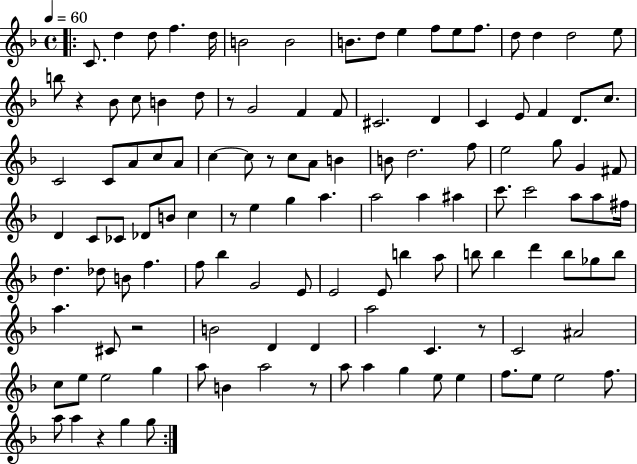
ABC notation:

X:1
T:
M:C
L:1/8
Q:1/4=60
K:F
|: C3/2 d2 d f3 d/2 | =B4 =B4 | =B3/2 d e2 f e f3/2 | d d2 d4 e |
=b z2 _B c =B2 d | z G4 F2 F | ^C6 D2 | C2 E F2 D3/2 c3/2 |
C4 C A c A | c2- c z c A =B2 | =B d6 f | e4 g G2 ^F |
D2 C _C _D =B =c2 | z e2 g2 a3 | a4 a2 ^a2 | c'3/2 c'4 a a ^f/2 |
d3 _d =B f3 | f b2 G4 E | E4 E =b2 a | =b =b2 d'2 =b _g =b |
a3 ^C z4 | =B4 D2 D2 | a4 C3 z | C4 ^A4 |
c e e4 g2 | a =B2 a4 z | a a2 g2 e e2 | f3/2 e e4 f3/2 |
a a2 z2 g2 g :|